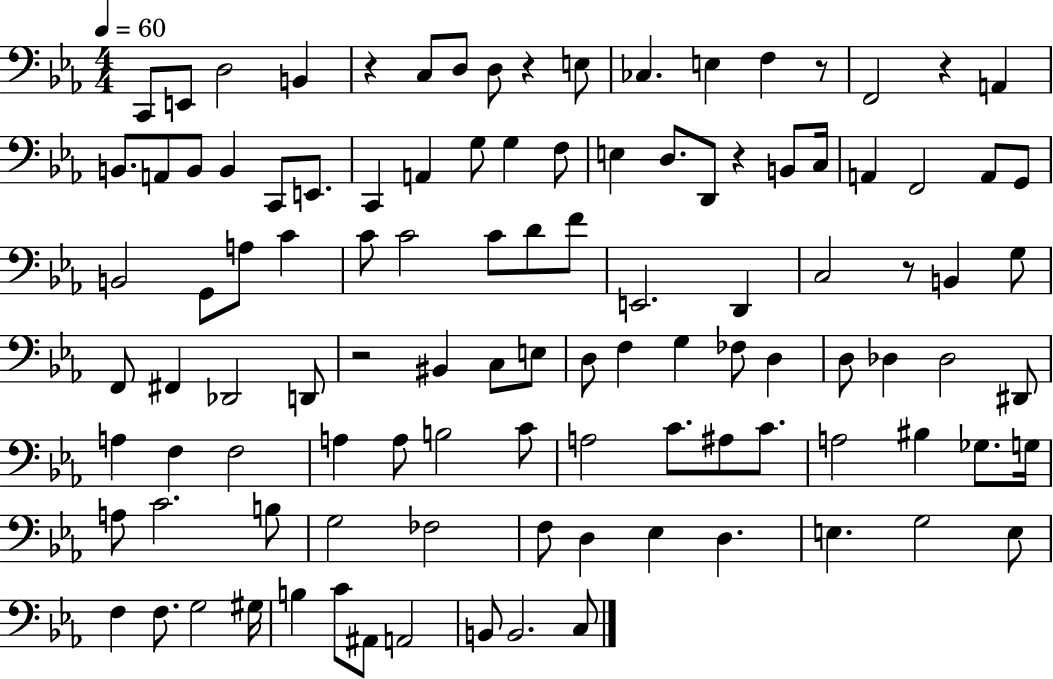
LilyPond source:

{
  \clef bass
  \numericTimeSignature
  \time 4/4
  \key ees \major
  \tempo 4 = 60
  c,8 e,8 d2 b,4 | r4 c8 d8 d8 r4 e8 | ces4. e4 f4 r8 | f,2 r4 a,4 | \break b,8. a,8 b,8 b,4 c,8 e,8. | c,4 a,4 g8 g4 f8 | e4 d8. d,8 r4 b,8 c16 | a,4 f,2 a,8 g,8 | \break b,2 g,8 a8 c'4 | c'8 c'2 c'8 d'8 f'8 | e,2. d,4 | c2 r8 b,4 g8 | \break f,8 fis,4 des,2 d,8 | r2 bis,4 c8 e8 | d8 f4 g4 fes8 d4 | d8 des4 des2 dis,8 | \break a4 f4 f2 | a4 a8 b2 c'8 | a2 c'8. ais8 c'8. | a2 bis4 ges8. g16 | \break a8 c'2. b8 | g2 fes2 | f8 d4 ees4 d4. | e4. g2 e8 | \break f4 f8. g2 gis16 | b4 c'8 ais,8 a,2 | b,8 b,2. c8 | \bar "|."
}